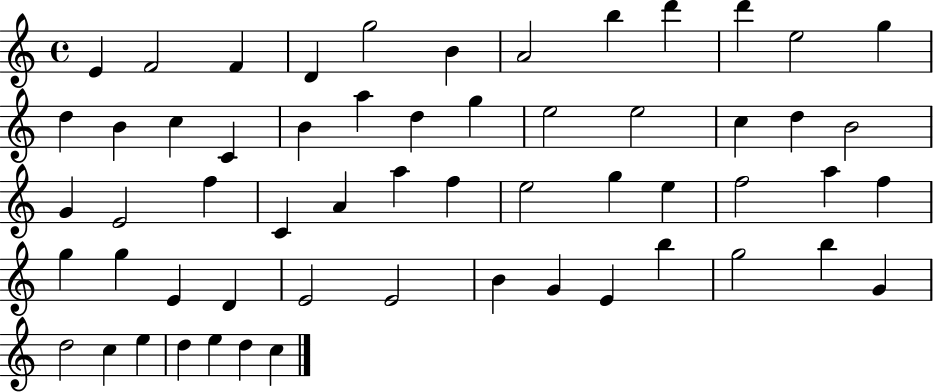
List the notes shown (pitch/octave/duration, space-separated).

E4/q F4/h F4/q D4/q G5/h B4/q A4/h B5/q D6/q D6/q E5/h G5/q D5/q B4/q C5/q C4/q B4/q A5/q D5/q G5/q E5/h E5/h C5/q D5/q B4/h G4/q E4/h F5/q C4/q A4/q A5/q F5/q E5/h G5/q E5/q F5/h A5/q F5/q G5/q G5/q E4/q D4/q E4/h E4/h B4/q G4/q E4/q B5/q G5/h B5/q G4/q D5/h C5/q E5/q D5/q E5/q D5/q C5/q